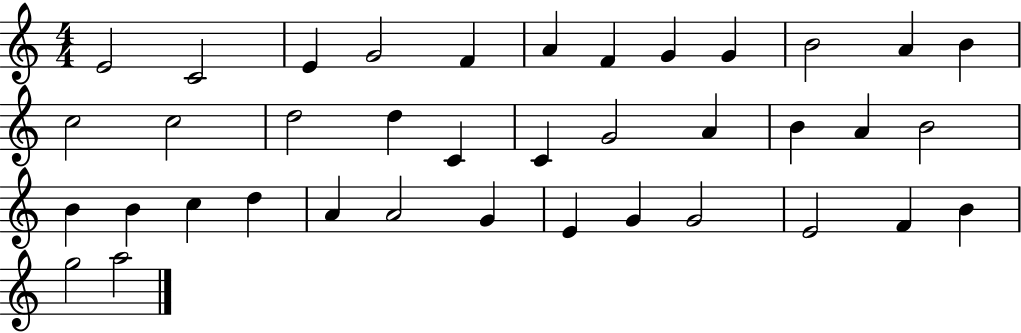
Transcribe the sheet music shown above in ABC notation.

X:1
T:
M:4/4
L:1/8
K:C
E4 C4 | E2 G4 F2 | A2 F2 G2 G2 | B4 A2 B2 |
c4 c4 | d4 d2 C2 | C2 G4 A2 | B2 A2 B4 |
B2 B2 c2 d2 | A2 A4 G2 | E2 G2 G4 | E4 F2 B2 |
g4 a4 |]